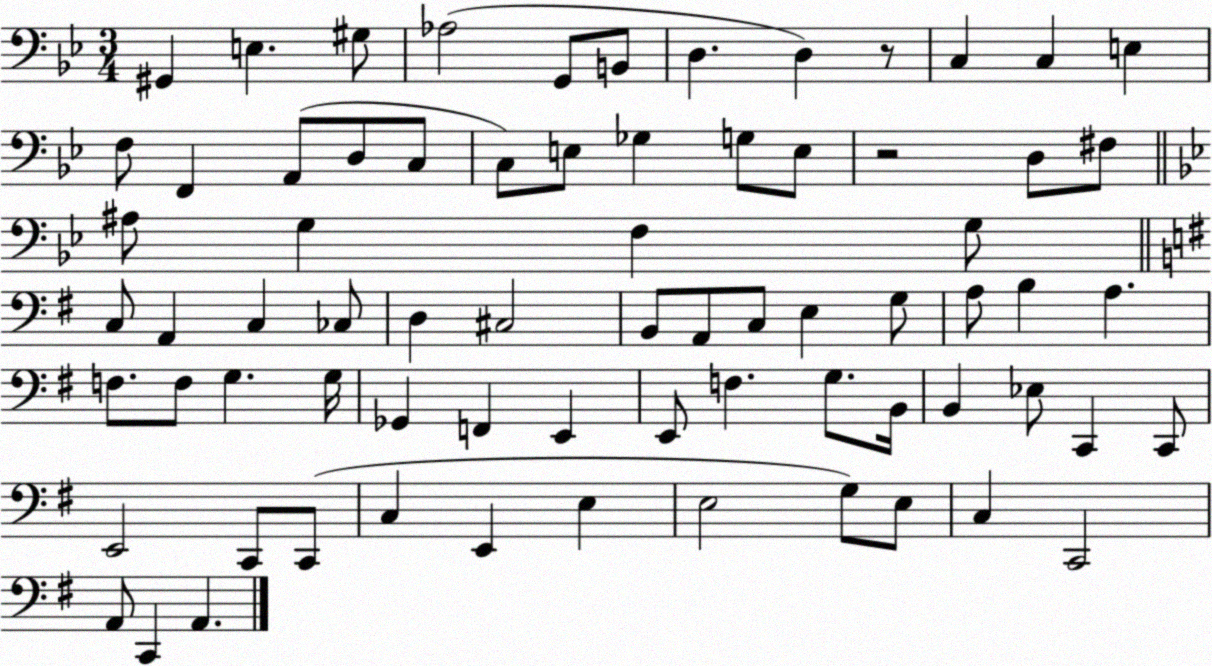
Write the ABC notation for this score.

X:1
T:
M:3/4
L:1/8
K:Bb clef=bass
^G,,2 =E,3 ^G, | (_A,4 G,, =B,, | D,3 D,2) z | C,2 C,2 =E,2 |
F, F,,2 (A,, D, C, | C,) =E, _G,2 =G, =E, | z4 D, ^F, ||
K:Gm clef=bass
^A, G,2 F,2 G, ||
K:G clef=bass
C, A,,2 C,2 _C, | D,2 ^C,4 | B,, A,, C, E,2 G, | A, B,2 A,3 |
=F,3/2 =F, G,3 G,/2 | _G,,2 =F,,2 E,,2 | E,, =F,3 G,3/2 B,,/2 | B,,2 _E, C,,2 C,, |
E,,4 C,, (C,, | C,2 E,,2 E,2 | E,4 G,) E, | C,2 C,,4 |
A,, C,,2 A,,3 |]